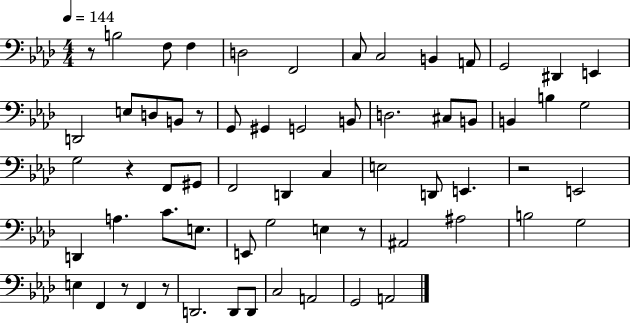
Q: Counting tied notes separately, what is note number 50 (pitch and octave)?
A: F2